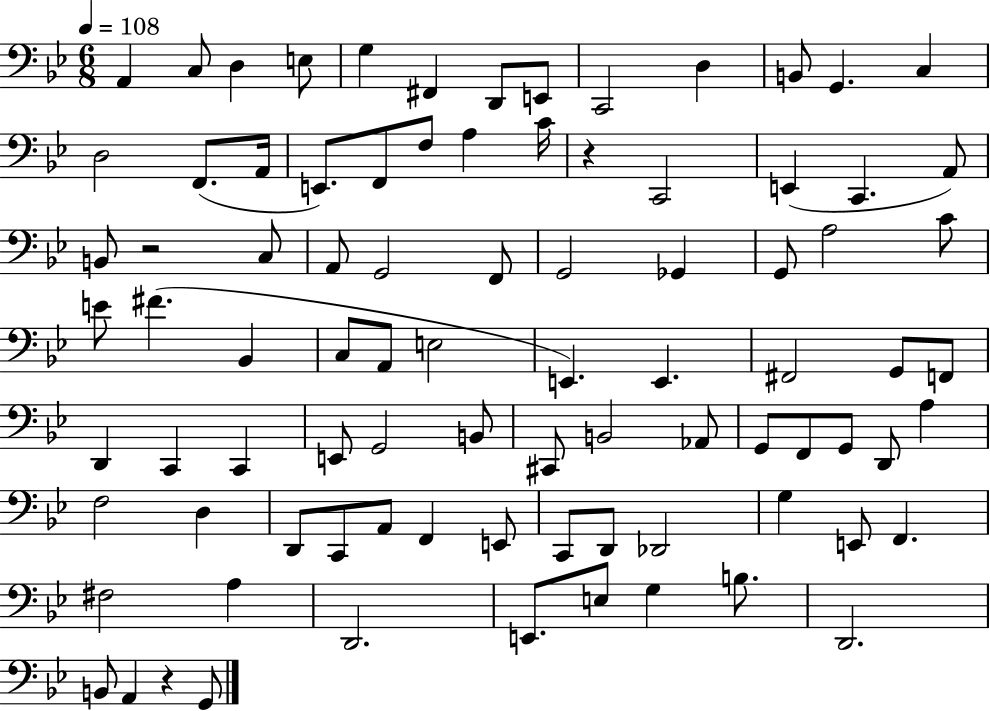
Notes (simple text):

A2/q C3/e D3/q E3/e G3/q F#2/q D2/e E2/e C2/h D3/q B2/e G2/q. C3/q D3/h F2/e. A2/s E2/e. F2/e F3/e A3/q C4/s R/q C2/h E2/q C2/q. A2/e B2/e R/h C3/e A2/e G2/h F2/e G2/h Gb2/q G2/e A3/h C4/e E4/e F#4/q. Bb2/q C3/e A2/e E3/h E2/q. E2/q. F#2/h G2/e F2/e D2/q C2/q C2/q E2/e G2/h B2/e C#2/e B2/h Ab2/e G2/e F2/e G2/e D2/e A3/q F3/h D3/q D2/e C2/e A2/e F2/q E2/e C2/e D2/e Db2/h G3/q E2/e F2/q. F#3/h A3/q D2/h. E2/e. E3/e G3/q B3/e. D2/h. B2/e A2/q R/q G2/e